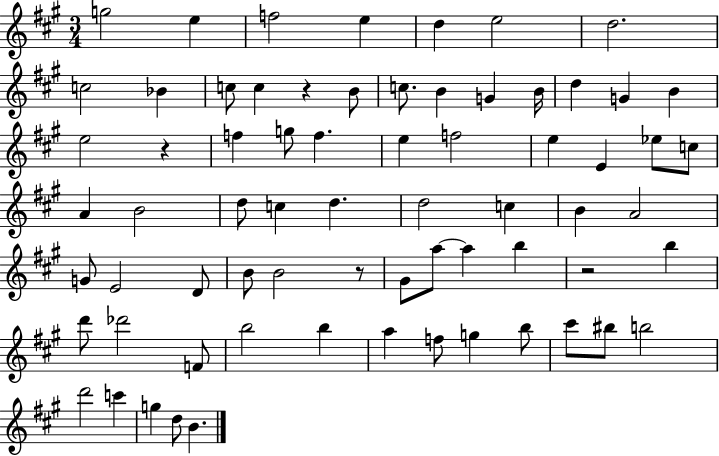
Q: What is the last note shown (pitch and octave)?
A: B4